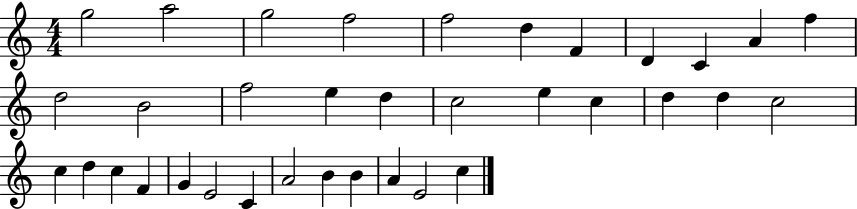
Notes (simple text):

G5/h A5/h G5/h F5/h F5/h D5/q F4/q D4/q C4/q A4/q F5/q D5/h B4/h F5/h E5/q D5/q C5/h E5/q C5/q D5/q D5/q C5/h C5/q D5/q C5/q F4/q G4/q E4/h C4/q A4/h B4/q B4/q A4/q E4/h C5/q